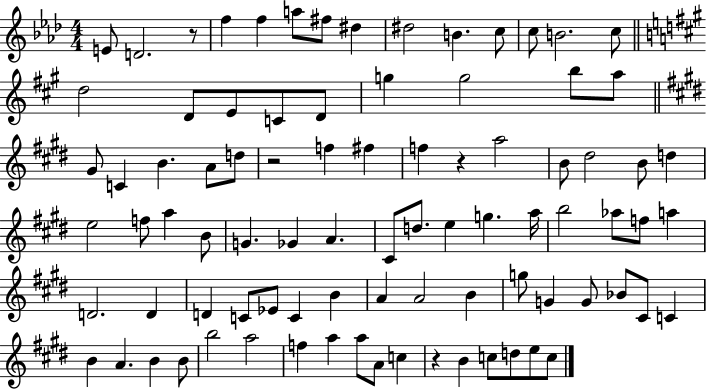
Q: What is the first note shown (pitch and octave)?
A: E4